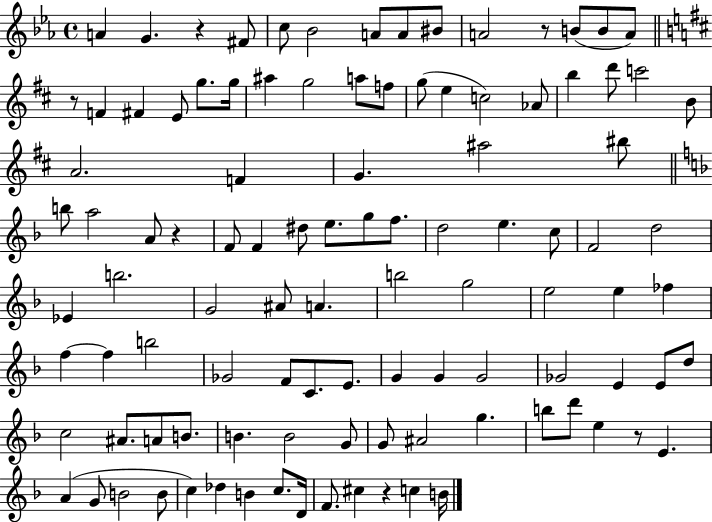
{
  \clef treble
  \time 4/4
  \defaultTimeSignature
  \key ees \major
  a'4 g'4. r4 fis'8 | c''8 bes'2 a'8 a'8 bis'8 | a'2 r8 b'8( b'8 a'8) | \bar "||" \break \key d \major r8 f'4 fis'4 e'8 g''8. g''16 | ais''4 g''2 a''8 f''8 | g''8( e''4 c''2) aes'8 | b''4 d'''8 c'''2 b'8 | \break a'2. f'4 | g'4. ais''2 bis''8 | \bar "||" \break \key f \major b''8 a''2 a'8 r4 | f'8 f'4 dis''8 e''8. g''8 f''8. | d''2 e''4. c''8 | f'2 d''2 | \break ees'4 b''2. | g'2 ais'8 a'4. | b''2 g''2 | e''2 e''4 fes''4 | \break f''4~ f''4 b''2 | ges'2 f'8 c'8. e'8. | g'4 g'4 g'2 | ges'2 e'4 e'8 d''8 | \break c''2 ais'8. a'8 b'8. | b'4. b'2 g'8 | g'8 ais'2 g''4. | b''8 d'''8 e''4 r8 e'4. | \break a'4( g'8 b'2 b'8 | c''4) des''4 b'4 c''8. d'16 | f'8. cis''4 r4 c''4 b'16 | \bar "|."
}